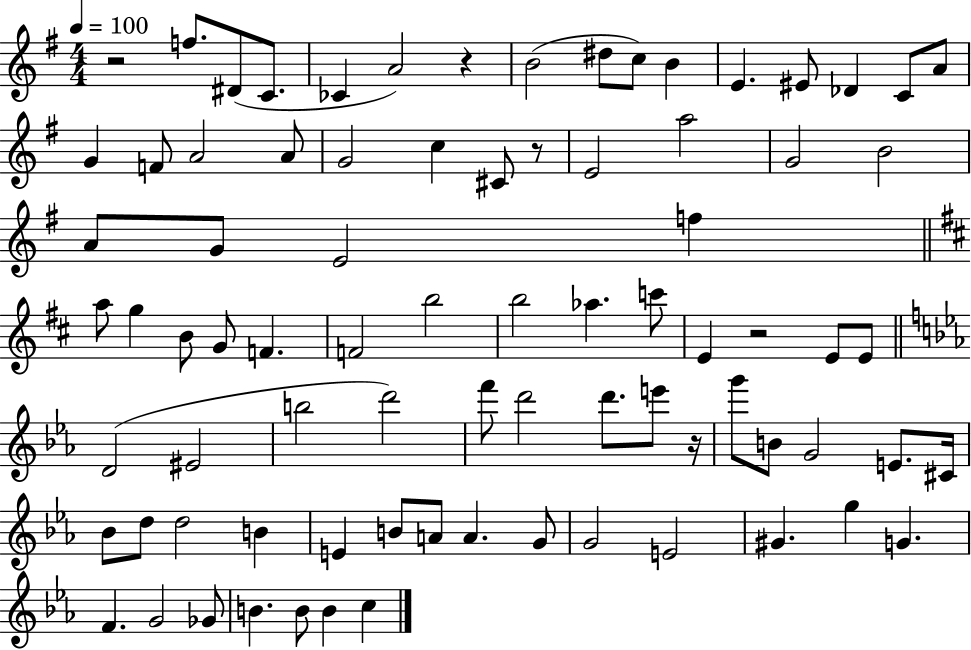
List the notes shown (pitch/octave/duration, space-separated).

R/h F5/e. D#4/e C4/e. Cb4/q A4/h R/q B4/h D#5/e C5/e B4/q E4/q. E#4/e Db4/q C4/e A4/e G4/q F4/e A4/h A4/e G4/h C5/q C#4/e R/e E4/h A5/h G4/h B4/h A4/e G4/e E4/h F5/q A5/e G5/q B4/e G4/e F4/q. F4/h B5/h B5/h Ab5/q. C6/e E4/q R/h E4/e E4/e D4/h E#4/h B5/h D6/h F6/e D6/h D6/e. E6/e R/s G6/e B4/e G4/h E4/e. C#4/s Bb4/e D5/e D5/h B4/q E4/q B4/e A4/e A4/q. G4/e G4/h E4/h G#4/q. G5/q G4/q. F4/q. G4/h Gb4/e B4/q. B4/e B4/q C5/q